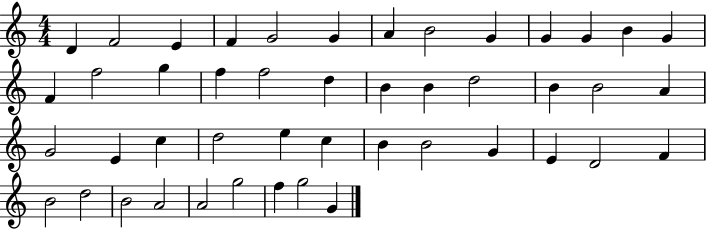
D4/q F4/h E4/q F4/q G4/h G4/q A4/q B4/h G4/q G4/q G4/q B4/q G4/q F4/q F5/h G5/q F5/q F5/h D5/q B4/q B4/q D5/h B4/q B4/h A4/q G4/h E4/q C5/q D5/h E5/q C5/q B4/q B4/h G4/q E4/q D4/h F4/q B4/h D5/h B4/h A4/h A4/h G5/h F5/q G5/h G4/q